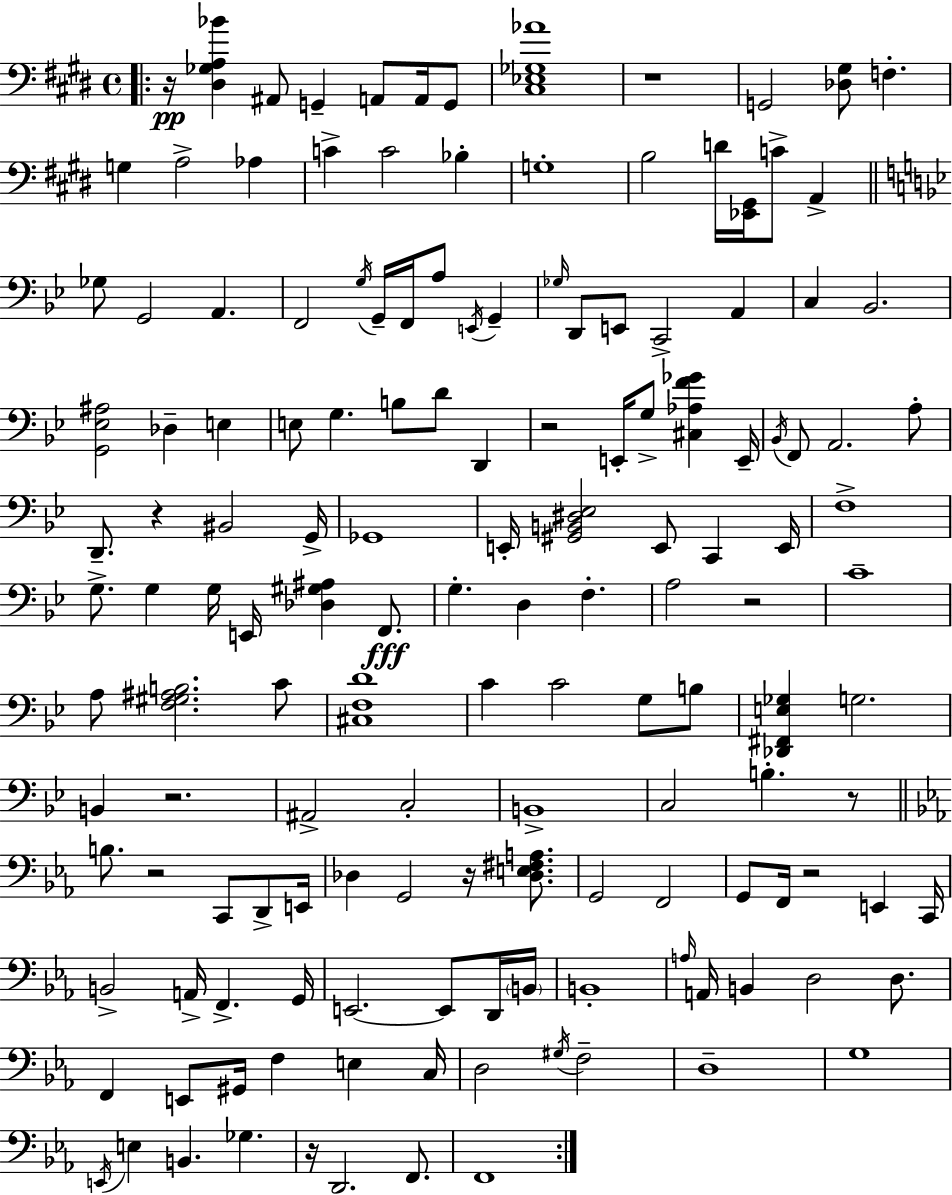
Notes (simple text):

R/s [D#3,Gb3,A3,Bb4]/q A#2/e G2/q A2/e A2/s G2/e [C#3,Eb3,Gb3,Ab4]/w R/w G2/h [Db3,G#3]/e F3/q. G3/q A3/h Ab3/q C4/q C4/h Bb3/q G3/w B3/h D4/s [Eb2,G#2]/s C4/e A2/q Gb3/e G2/h A2/q. F2/h {G3/s} G2/s F2/s A3/e {E2/s} G2/q {Gb3/s} D2/e E2/e C2/h A2/q C3/q Bb2/h. [G2,Eb3,A#3]/h Db3/q E3/q E3/e G3/q. B3/e D4/e D2/q R/h E2/s G3/e [C#3,Ab3,F4,Gb4]/q E2/s {Bb2/s} F2/e A2/h. A3/e D2/e. R/q B#2/h G2/s Gb2/w E2/s [G#2,B2,D#3,Eb3]/h E2/e C2/q E2/s F3/w G3/e. G3/q G3/s E2/s [Db3,G#3,A#3]/q F2/e. G3/q. D3/q F3/q. A3/h R/h C4/w A3/e [F3,G#3,A#3,B3]/h. C4/e [C#3,F3,D4]/w C4/q C4/h G3/e B3/e [Db2,F#2,E3,Gb3]/q G3/h. B2/q R/h. A#2/h C3/h B2/w C3/h B3/q. R/e B3/e. R/h C2/e D2/e E2/s Db3/q G2/h R/s [Db3,E3,F#3,A3]/e. G2/h F2/h G2/e F2/s R/h E2/q C2/s B2/h A2/s F2/q. G2/s E2/h. E2/e D2/s B2/s B2/w {A3/s} A2/s B2/q D3/h D3/e. F2/q E2/e G#2/s F3/q E3/q C3/s D3/h {G#3/s} F3/h D3/w G3/w {E2/s} E3/q B2/q. Gb3/q. R/s D2/h. F2/e. F2/w